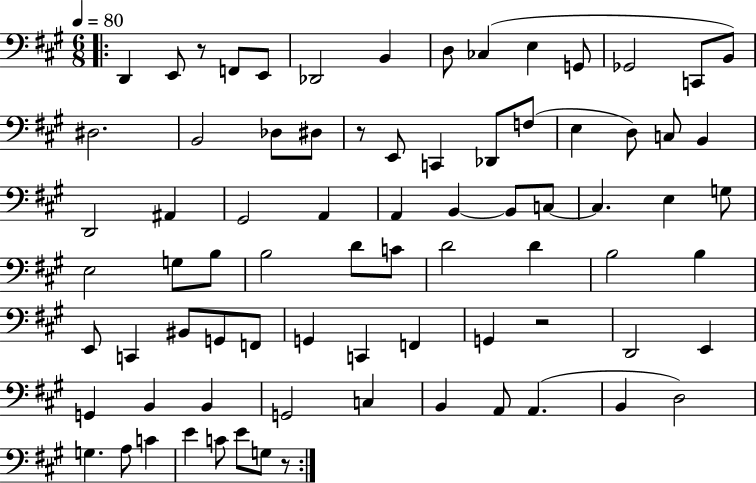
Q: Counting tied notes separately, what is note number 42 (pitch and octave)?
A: C4